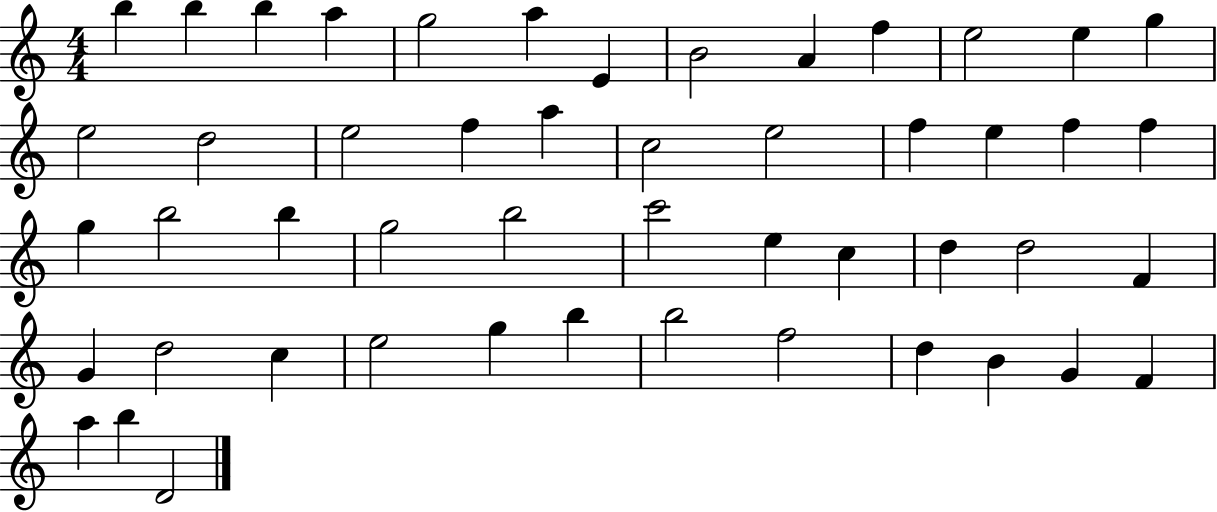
{
  \clef treble
  \numericTimeSignature
  \time 4/4
  \key c \major
  b''4 b''4 b''4 a''4 | g''2 a''4 e'4 | b'2 a'4 f''4 | e''2 e''4 g''4 | \break e''2 d''2 | e''2 f''4 a''4 | c''2 e''2 | f''4 e''4 f''4 f''4 | \break g''4 b''2 b''4 | g''2 b''2 | c'''2 e''4 c''4 | d''4 d''2 f'4 | \break g'4 d''2 c''4 | e''2 g''4 b''4 | b''2 f''2 | d''4 b'4 g'4 f'4 | \break a''4 b''4 d'2 | \bar "|."
}